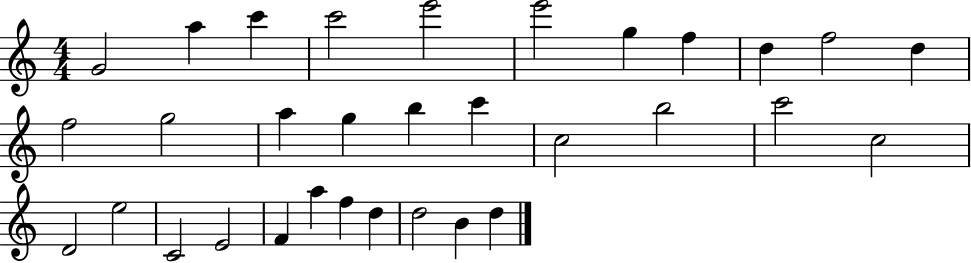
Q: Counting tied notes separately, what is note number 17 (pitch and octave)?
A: C6